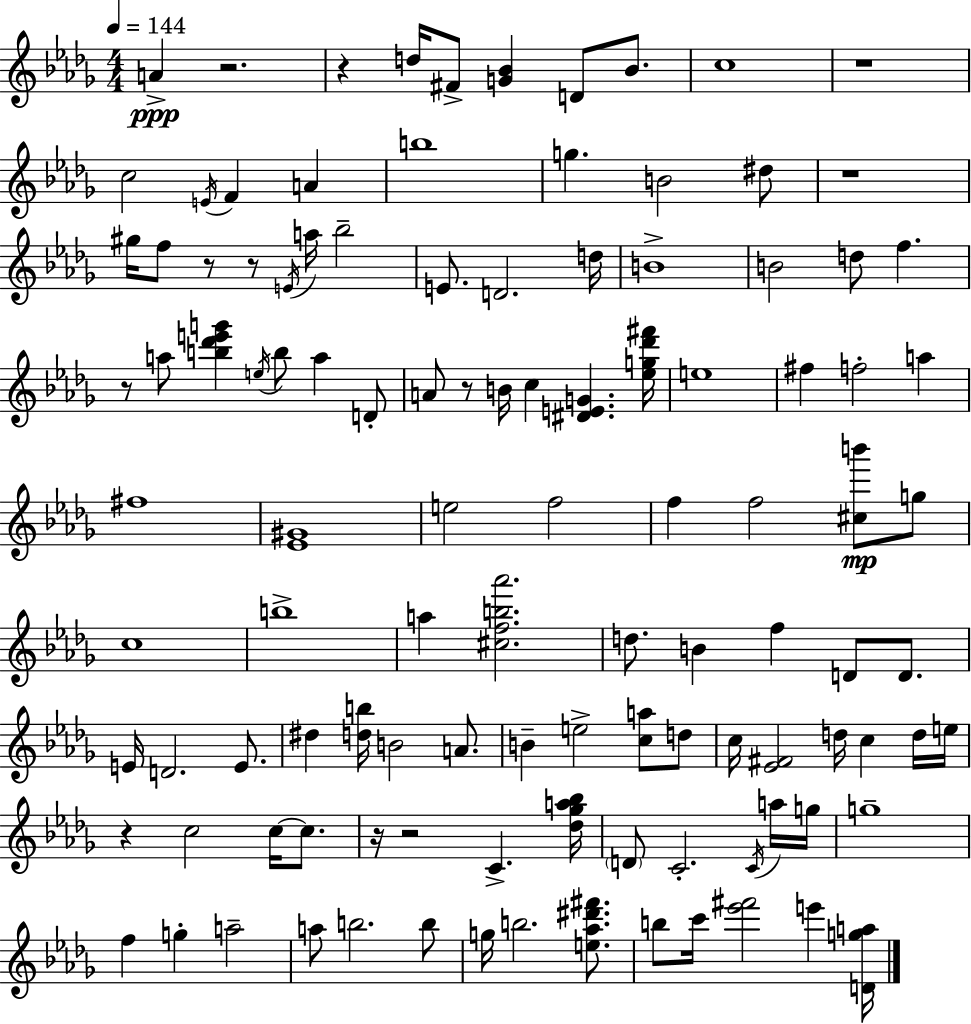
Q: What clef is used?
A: treble